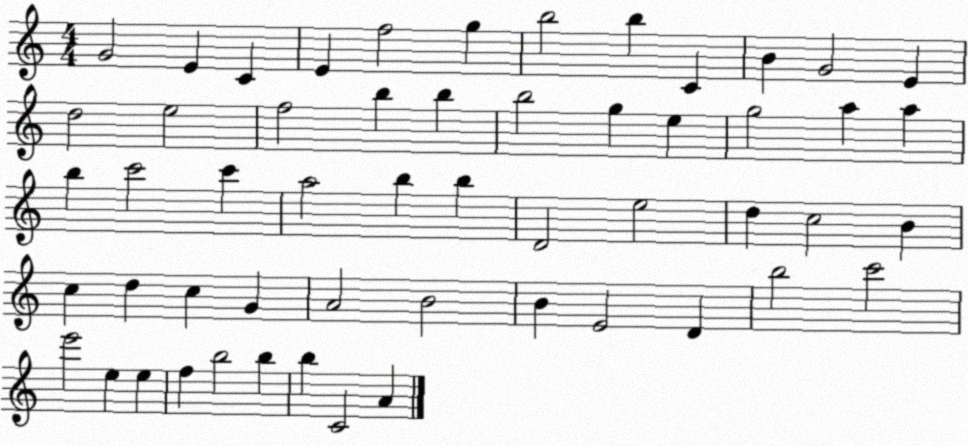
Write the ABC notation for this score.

X:1
T:
M:4/4
L:1/8
K:C
G4 E2 C2 | E2 f4 g2 | b4 b2 C2 | B2 G4 E2 |
d4 e4 | f4 b2 b2 | b4 g2 e2 | g4 a2 a2 |
b2 c'4 c'2 | a4 b2 b2 | D4 e4 | d2 c4 B2 |
c2 d2 c2 G2 | A4 B4 | B2 E4 D2 | b4 c'4 |
e'4 e2 e2 | f2 b4 b2 | b2 C4 A2 |]